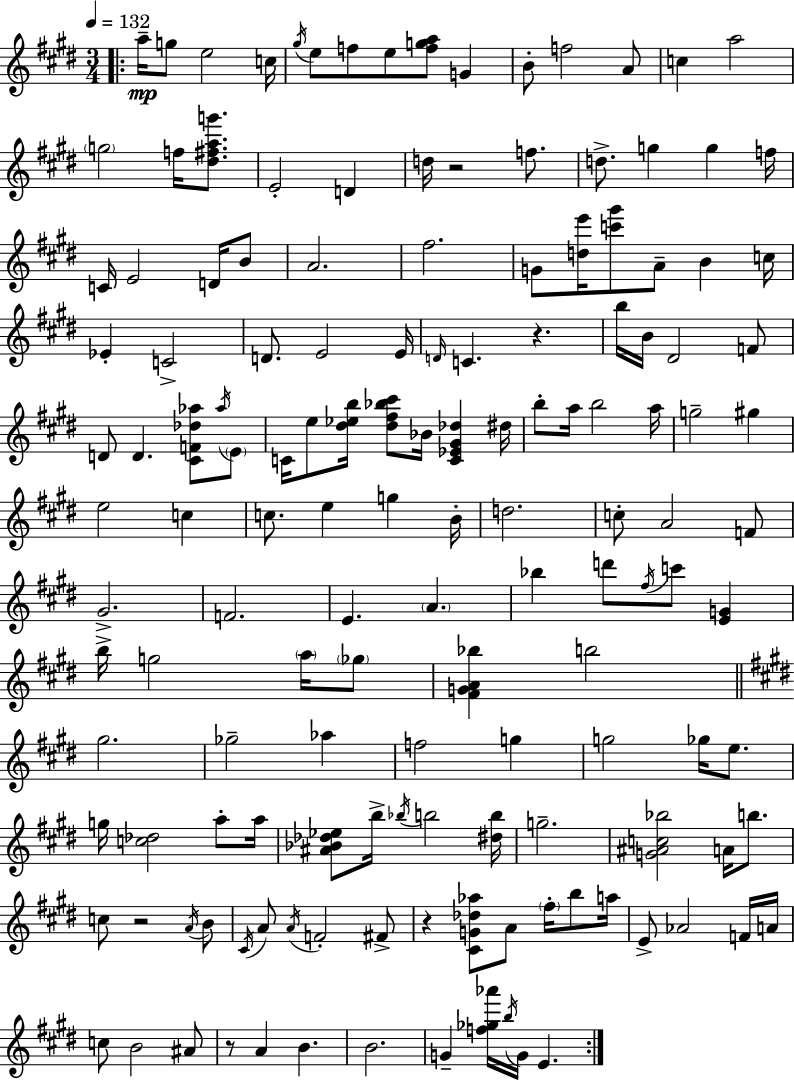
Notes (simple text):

A5/s G5/e E5/h C5/s {G#5/s} E5/e F5/e E5/e [F5,G5,A5]/e G4/q B4/e F5/h A4/e C5/q A5/h G5/h F5/s [D#5,F#5,A5,G6]/e. E4/h D4/q D5/s R/h F5/e. D5/e. G5/q G5/q F5/s C4/s E4/h D4/s B4/e A4/h. F#5/h. G4/e [D5,E6]/s [C6,G#6]/e A4/e B4/q C5/s Eb4/q C4/h D4/e. E4/h E4/s {D4/s} C4/q. R/q. B5/s B4/s D#4/h F4/e D4/e D4/q. [C#4,F4,Db5,Ab5]/e {Ab5/s} E4/e C4/s E5/e [D#5,Eb5,B5]/s [D#5,F#5,Bb5,C#6]/e Bb4/s [C4,Eb4,G#4,Db5]/q D#5/s B5/e A5/s B5/h A5/s G5/h G#5/q E5/h C5/q C5/e. E5/q G5/q B4/s D5/h. C5/e A4/h F4/e G#4/h. F4/h. E4/q. A4/q. Bb5/q D6/e {F#5/s} C6/e [E4,G4]/q B5/s G5/h A5/s Gb5/e [F#4,G4,A4,Bb5]/q B5/h G#5/h. Gb5/h Ab5/q F5/h G5/q G5/h Gb5/s E5/e. G5/s [C5,Db5]/h A5/e A5/s [A#4,Bb4,Db5,Eb5]/e B5/s {Bb5/s} B5/h [D#5,B5]/s G5/h. [G4,A#4,C5,Bb5]/h A4/s B5/e. C5/e R/h {A4/s} B4/e {C#4/s} A4/e {A4/s} F4/h F#4/e R/q [C#4,G4,Db5,Ab5]/e A4/e F#5/s B5/e A5/s E4/e Ab4/h F4/s A4/s C5/e B4/h A#4/e R/e A4/q B4/q. B4/h. G4/q [F5,Gb5,Ab6]/s {B5/s} G4/s E4/q.